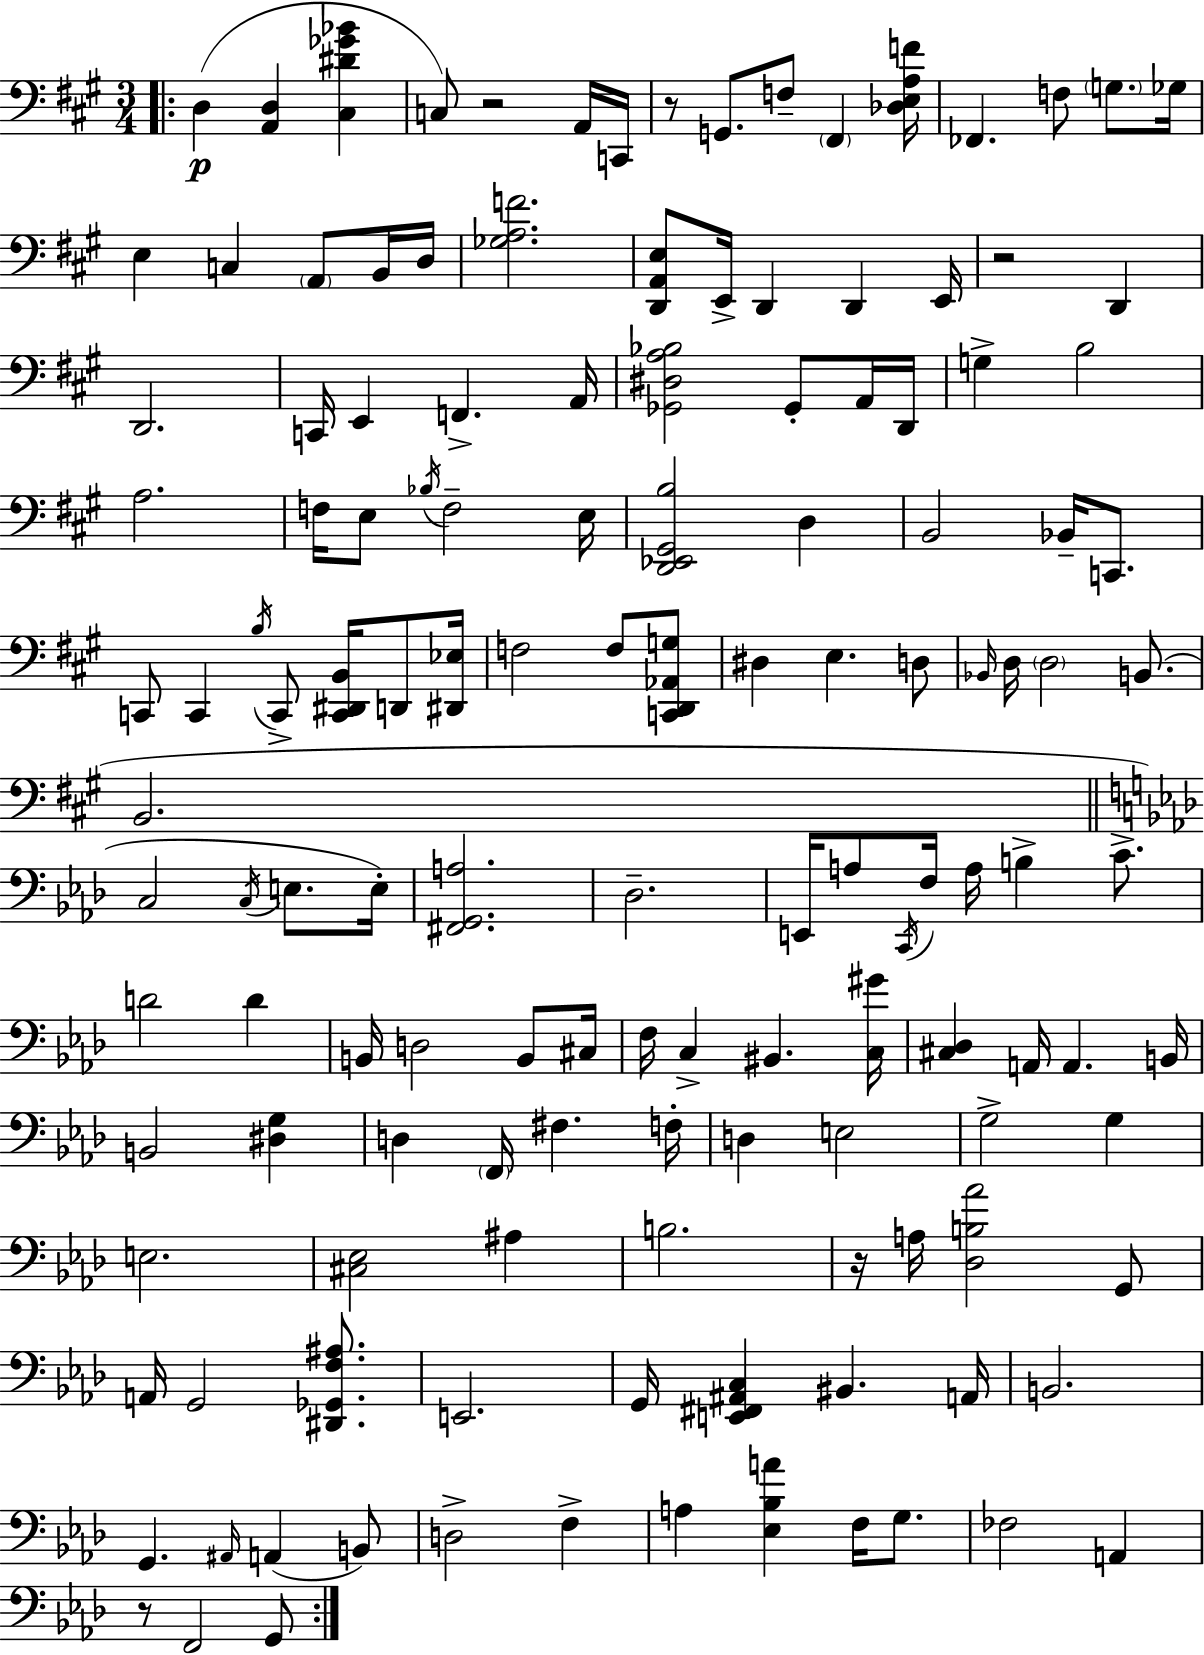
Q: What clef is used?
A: bass